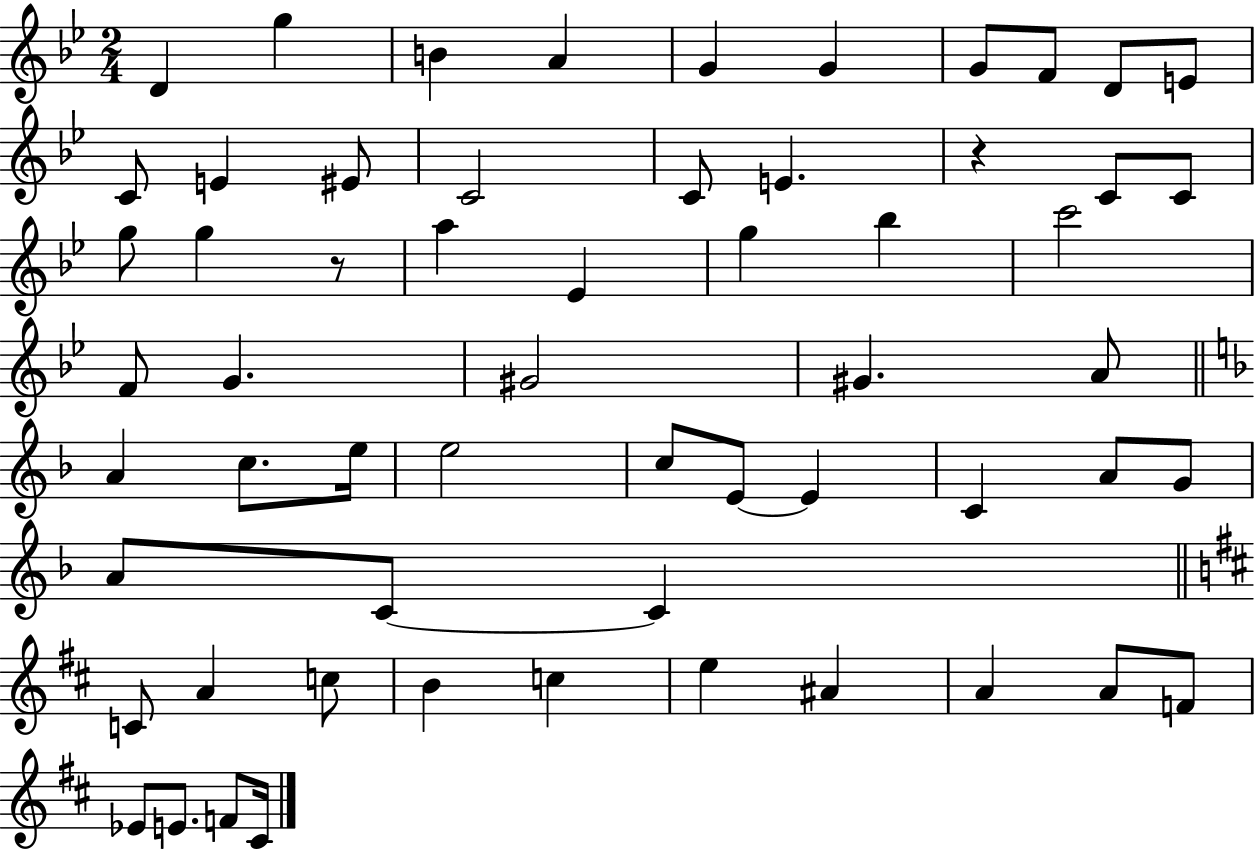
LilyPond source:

{
  \clef treble
  \numericTimeSignature
  \time 2/4
  \key bes \major
  d'4 g''4 | b'4 a'4 | g'4 g'4 | g'8 f'8 d'8 e'8 | \break c'8 e'4 eis'8 | c'2 | c'8 e'4. | r4 c'8 c'8 | \break g''8 g''4 r8 | a''4 ees'4 | g''4 bes''4 | c'''2 | \break f'8 g'4. | gis'2 | gis'4. a'8 | \bar "||" \break \key d \minor a'4 c''8. e''16 | e''2 | c''8 e'8~ e'4 | c'4 a'8 g'8 | \break a'8 c'8~ c'4 | \bar "||" \break \key d \major c'8 a'4 c''8 | b'4 c''4 | e''4 ais'4 | a'4 a'8 f'8 | \break ees'8 e'8. f'8 cis'16 | \bar "|."
}